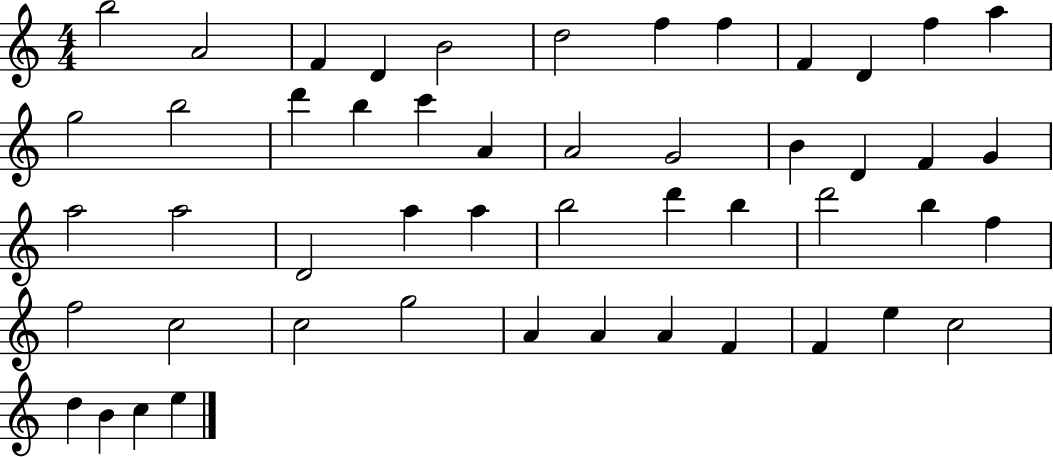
X:1
T:
M:4/4
L:1/8
K:C
b4 A4 | F2 D2 B4 | d4 f2 f2 | F2 D2 f2 a2 |
g4 b4 | d'2 b2 c'2 A2 | A4 G4 | B2 D2 F2 G2 |
a4 a4 | D4 a2 a2 | b4 d'2 b2 | d'4 b2 f2 |
f4 c4 | c4 g4 | A2 A2 A2 F2 | F2 e2 c4 |
d2 B2 c2 e2 |]